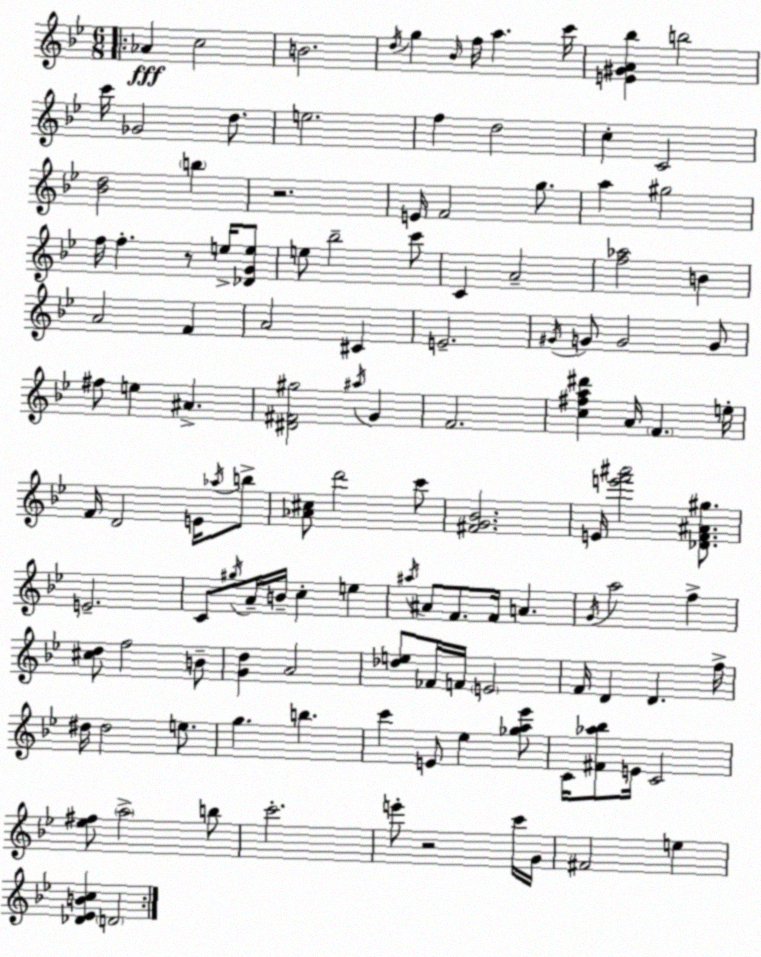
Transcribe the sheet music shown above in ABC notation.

X:1
T:
M:6/8
L:1/8
K:Gm
|: !fff!_A2 c4 | =B6 | {/d/2} g2 {B/2} f/2 a3 c'/2 | [=E^GAb]2 =b4 |
c'/2 _G4 d3/2 | =e6 | f2 d4 | .c2 C4 |
[Bd]4 =b2 | z6 | =E/2 F4 g3/2 | a2 ^g4 |
f/2 .f3 z !accent!=e/2 [_DG=e] | =e !tenuto!b4 c' | C2 !tenuto!A4 | [f_a]4 =B2 |
A4 F2 | A4 ^C2 | !tenuto!=E6 | {/^G/2} =G =G4 =G |
^f =e2 !accent!^A3 | [^D^F^g]4 {/^a/2} =G2 | F6 | [c^fa^d']2 A/2 =F3 .=e/2 |
F/2 D4 =E/2 {/_a/2} !accent!=b | [_A^c] d'4 =c' | [^FGB]6 | =E/2 [=e'f'^a']4 [_DF^A^g]3/2 |
!tenuto!=E6 | C {/^g/2} !tenuto!A/2 !tenuto!=B/2 .c2 =e2 | {/^a/2} ^A F3/2 F/2 =A3 | {/G/2} a4 !accent!f2 |
[^cd] f4 !tenuto!=B | [Gd]2 A4 | [_d=e] _F/2 =F/2 =E4 | F/2 D2 D3 !accent!f/2 |
^d/2 ^d4 =e3/2 | g3 =b3 | c'2 =E _e2 [_ga_e'] | C/2 [^F_ab] =E/2 C4 |
[e^f] !accent!a4 =b | .c'6 | .=e' z4 c'/2 G/2 | ^F4 =e2 |
[_DE=Bc]2 =D4 :|